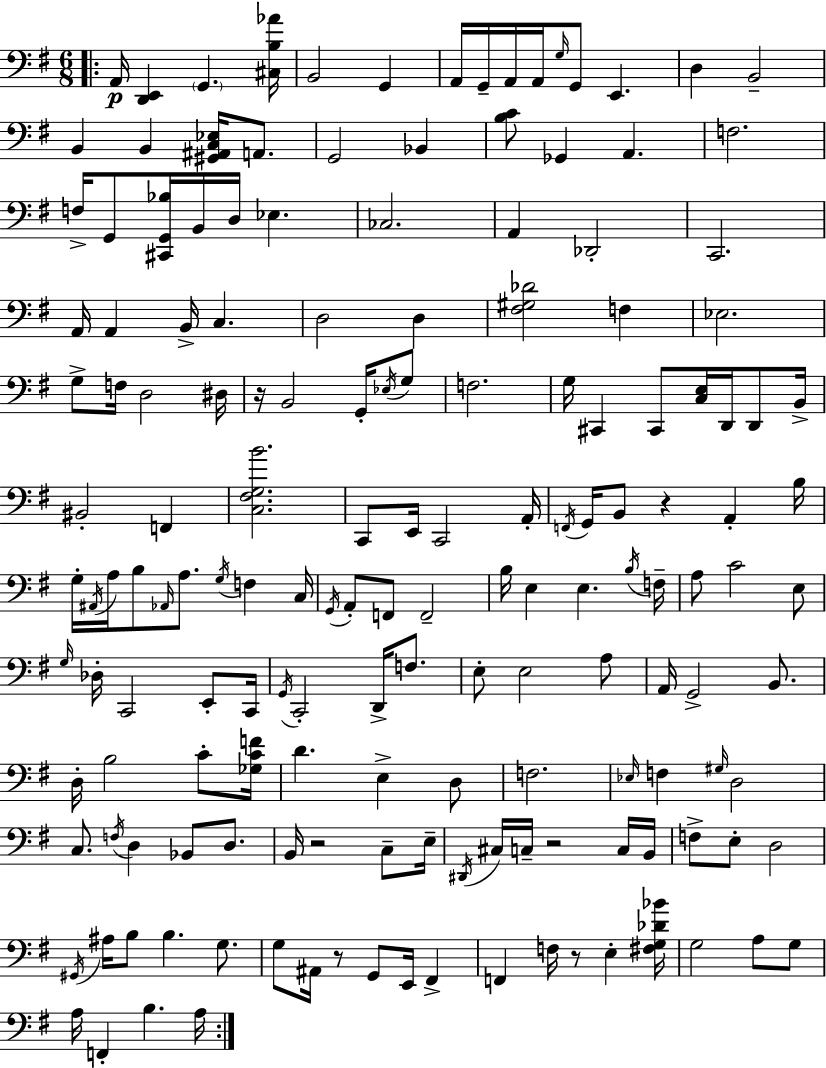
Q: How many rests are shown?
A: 6